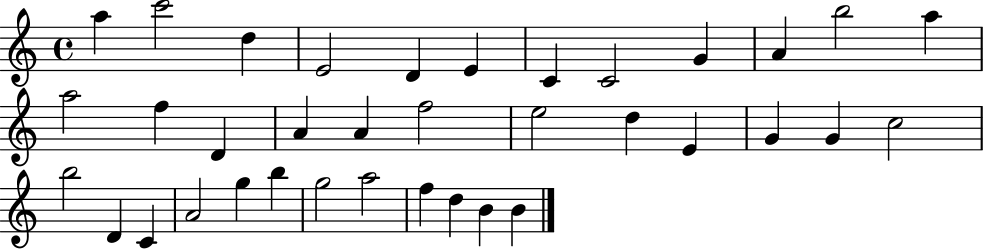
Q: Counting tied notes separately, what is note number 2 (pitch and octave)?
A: C6